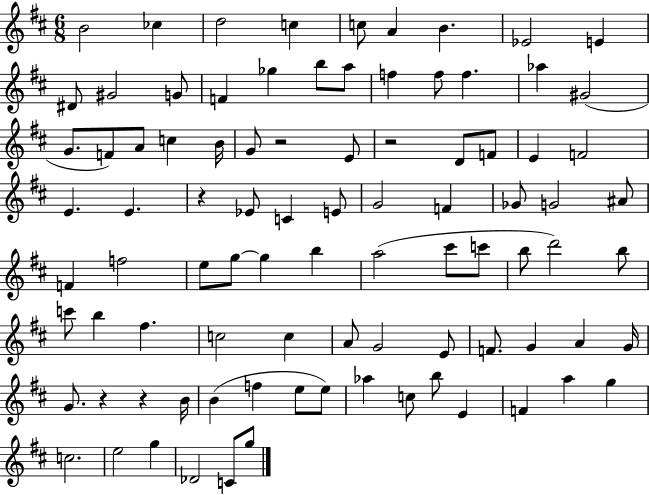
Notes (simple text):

B4/h Cb5/q D5/h C5/q C5/e A4/q B4/q. Eb4/h E4/q D#4/e G#4/h G4/e F4/q Gb5/q B5/e A5/e F5/q F5/e F5/q. Ab5/q G#4/h G4/e. F4/e A4/e C5/q B4/s G4/e R/h E4/e R/h D4/e F4/e E4/q F4/h E4/q. E4/q. R/q Eb4/e C4/q E4/e G4/h F4/q Gb4/e G4/h A#4/e F4/q F5/h E5/e G5/e G5/q B5/q A5/h C#6/e C6/e B5/e D6/h B5/e C6/e B5/q F#5/q. C5/h C5/q A4/e G4/h E4/e F4/e. G4/q A4/q G4/s G4/e. R/q R/q B4/s B4/q F5/q E5/e E5/e Ab5/q C5/e B5/e E4/q F4/q A5/q G5/q C5/h. E5/h G5/q Db4/h C4/e G5/e